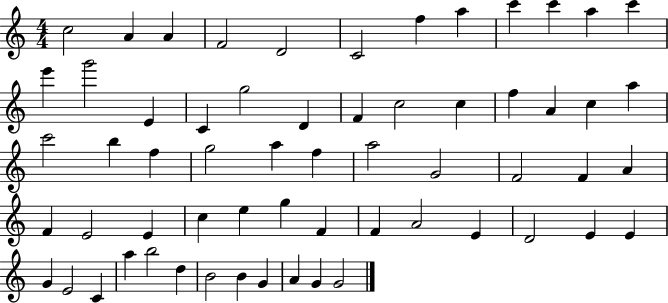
C5/h A4/q A4/q F4/h D4/h C4/h F5/q A5/q C6/q C6/q A5/q C6/q E6/q G6/h E4/q C4/q G5/h D4/q F4/q C5/h C5/q F5/q A4/q C5/q A5/q C6/h B5/q F5/q G5/h A5/q F5/q A5/h G4/h F4/h F4/q A4/q F4/q E4/h E4/q C5/q E5/q G5/q F4/q F4/q A4/h E4/q D4/h E4/q E4/q G4/q E4/h C4/q A5/q B5/h D5/q B4/h B4/q G4/q A4/q G4/q G4/h